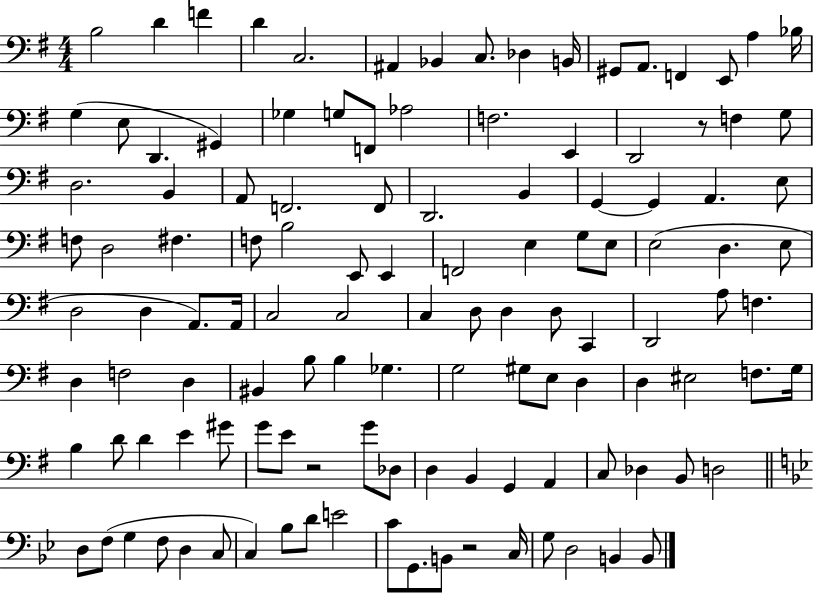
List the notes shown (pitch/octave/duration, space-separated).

B3/h D4/q F4/q D4/q C3/h. A#2/q Bb2/q C3/e. Db3/q B2/s G#2/e A2/e. F2/q E2/e A3/q Bb3/s G3/q E3/e D2/q. G#2/q Gb3/q G3/e F2/e Ab3/h F3/h. E2/q D2/h R/e F3/q G3/e D3/h. B2/q A2/e F2/h. F2/e D2/h. B2/q G2/q G2/q A2/q. E3/e F3/e D3/h F#3/q. F3/e B3/h E2/e E2/q F2/h E3/q G3/e E3/e E3/h D3/q. E3/e D3/h D3/q A2/e. A2/s C3/h C3/h C3/q D3/e D3/q D3/e C2/q D2/h A3/e F3/q. D3/q F3/h D3/q B#2/q B3/e B3/q Gb3/q. G3/h G#3/e E3/e D3/q D3/q E#3/h F3/e. G3/s B3/q D4/e D4/q E4/q G#4/e G4/e E4/e R/h G4/e Db3/e D3/q B2/q G2/q A2/q C3/e Db3/q B2/e D3/h D3/e F3/e G3/q F3/e D3/q C3/e C3/q Bb3/e D4/e E4/h C4/e G2/e. B2/e R/h C3/s G3/e D3/h B2/q B2/e